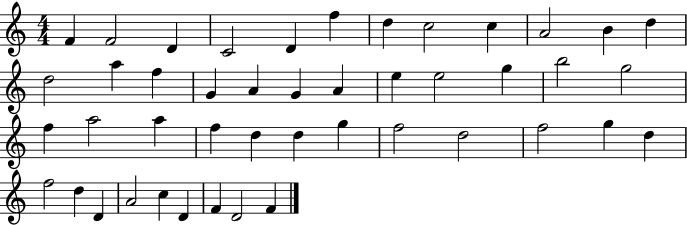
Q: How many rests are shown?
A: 0